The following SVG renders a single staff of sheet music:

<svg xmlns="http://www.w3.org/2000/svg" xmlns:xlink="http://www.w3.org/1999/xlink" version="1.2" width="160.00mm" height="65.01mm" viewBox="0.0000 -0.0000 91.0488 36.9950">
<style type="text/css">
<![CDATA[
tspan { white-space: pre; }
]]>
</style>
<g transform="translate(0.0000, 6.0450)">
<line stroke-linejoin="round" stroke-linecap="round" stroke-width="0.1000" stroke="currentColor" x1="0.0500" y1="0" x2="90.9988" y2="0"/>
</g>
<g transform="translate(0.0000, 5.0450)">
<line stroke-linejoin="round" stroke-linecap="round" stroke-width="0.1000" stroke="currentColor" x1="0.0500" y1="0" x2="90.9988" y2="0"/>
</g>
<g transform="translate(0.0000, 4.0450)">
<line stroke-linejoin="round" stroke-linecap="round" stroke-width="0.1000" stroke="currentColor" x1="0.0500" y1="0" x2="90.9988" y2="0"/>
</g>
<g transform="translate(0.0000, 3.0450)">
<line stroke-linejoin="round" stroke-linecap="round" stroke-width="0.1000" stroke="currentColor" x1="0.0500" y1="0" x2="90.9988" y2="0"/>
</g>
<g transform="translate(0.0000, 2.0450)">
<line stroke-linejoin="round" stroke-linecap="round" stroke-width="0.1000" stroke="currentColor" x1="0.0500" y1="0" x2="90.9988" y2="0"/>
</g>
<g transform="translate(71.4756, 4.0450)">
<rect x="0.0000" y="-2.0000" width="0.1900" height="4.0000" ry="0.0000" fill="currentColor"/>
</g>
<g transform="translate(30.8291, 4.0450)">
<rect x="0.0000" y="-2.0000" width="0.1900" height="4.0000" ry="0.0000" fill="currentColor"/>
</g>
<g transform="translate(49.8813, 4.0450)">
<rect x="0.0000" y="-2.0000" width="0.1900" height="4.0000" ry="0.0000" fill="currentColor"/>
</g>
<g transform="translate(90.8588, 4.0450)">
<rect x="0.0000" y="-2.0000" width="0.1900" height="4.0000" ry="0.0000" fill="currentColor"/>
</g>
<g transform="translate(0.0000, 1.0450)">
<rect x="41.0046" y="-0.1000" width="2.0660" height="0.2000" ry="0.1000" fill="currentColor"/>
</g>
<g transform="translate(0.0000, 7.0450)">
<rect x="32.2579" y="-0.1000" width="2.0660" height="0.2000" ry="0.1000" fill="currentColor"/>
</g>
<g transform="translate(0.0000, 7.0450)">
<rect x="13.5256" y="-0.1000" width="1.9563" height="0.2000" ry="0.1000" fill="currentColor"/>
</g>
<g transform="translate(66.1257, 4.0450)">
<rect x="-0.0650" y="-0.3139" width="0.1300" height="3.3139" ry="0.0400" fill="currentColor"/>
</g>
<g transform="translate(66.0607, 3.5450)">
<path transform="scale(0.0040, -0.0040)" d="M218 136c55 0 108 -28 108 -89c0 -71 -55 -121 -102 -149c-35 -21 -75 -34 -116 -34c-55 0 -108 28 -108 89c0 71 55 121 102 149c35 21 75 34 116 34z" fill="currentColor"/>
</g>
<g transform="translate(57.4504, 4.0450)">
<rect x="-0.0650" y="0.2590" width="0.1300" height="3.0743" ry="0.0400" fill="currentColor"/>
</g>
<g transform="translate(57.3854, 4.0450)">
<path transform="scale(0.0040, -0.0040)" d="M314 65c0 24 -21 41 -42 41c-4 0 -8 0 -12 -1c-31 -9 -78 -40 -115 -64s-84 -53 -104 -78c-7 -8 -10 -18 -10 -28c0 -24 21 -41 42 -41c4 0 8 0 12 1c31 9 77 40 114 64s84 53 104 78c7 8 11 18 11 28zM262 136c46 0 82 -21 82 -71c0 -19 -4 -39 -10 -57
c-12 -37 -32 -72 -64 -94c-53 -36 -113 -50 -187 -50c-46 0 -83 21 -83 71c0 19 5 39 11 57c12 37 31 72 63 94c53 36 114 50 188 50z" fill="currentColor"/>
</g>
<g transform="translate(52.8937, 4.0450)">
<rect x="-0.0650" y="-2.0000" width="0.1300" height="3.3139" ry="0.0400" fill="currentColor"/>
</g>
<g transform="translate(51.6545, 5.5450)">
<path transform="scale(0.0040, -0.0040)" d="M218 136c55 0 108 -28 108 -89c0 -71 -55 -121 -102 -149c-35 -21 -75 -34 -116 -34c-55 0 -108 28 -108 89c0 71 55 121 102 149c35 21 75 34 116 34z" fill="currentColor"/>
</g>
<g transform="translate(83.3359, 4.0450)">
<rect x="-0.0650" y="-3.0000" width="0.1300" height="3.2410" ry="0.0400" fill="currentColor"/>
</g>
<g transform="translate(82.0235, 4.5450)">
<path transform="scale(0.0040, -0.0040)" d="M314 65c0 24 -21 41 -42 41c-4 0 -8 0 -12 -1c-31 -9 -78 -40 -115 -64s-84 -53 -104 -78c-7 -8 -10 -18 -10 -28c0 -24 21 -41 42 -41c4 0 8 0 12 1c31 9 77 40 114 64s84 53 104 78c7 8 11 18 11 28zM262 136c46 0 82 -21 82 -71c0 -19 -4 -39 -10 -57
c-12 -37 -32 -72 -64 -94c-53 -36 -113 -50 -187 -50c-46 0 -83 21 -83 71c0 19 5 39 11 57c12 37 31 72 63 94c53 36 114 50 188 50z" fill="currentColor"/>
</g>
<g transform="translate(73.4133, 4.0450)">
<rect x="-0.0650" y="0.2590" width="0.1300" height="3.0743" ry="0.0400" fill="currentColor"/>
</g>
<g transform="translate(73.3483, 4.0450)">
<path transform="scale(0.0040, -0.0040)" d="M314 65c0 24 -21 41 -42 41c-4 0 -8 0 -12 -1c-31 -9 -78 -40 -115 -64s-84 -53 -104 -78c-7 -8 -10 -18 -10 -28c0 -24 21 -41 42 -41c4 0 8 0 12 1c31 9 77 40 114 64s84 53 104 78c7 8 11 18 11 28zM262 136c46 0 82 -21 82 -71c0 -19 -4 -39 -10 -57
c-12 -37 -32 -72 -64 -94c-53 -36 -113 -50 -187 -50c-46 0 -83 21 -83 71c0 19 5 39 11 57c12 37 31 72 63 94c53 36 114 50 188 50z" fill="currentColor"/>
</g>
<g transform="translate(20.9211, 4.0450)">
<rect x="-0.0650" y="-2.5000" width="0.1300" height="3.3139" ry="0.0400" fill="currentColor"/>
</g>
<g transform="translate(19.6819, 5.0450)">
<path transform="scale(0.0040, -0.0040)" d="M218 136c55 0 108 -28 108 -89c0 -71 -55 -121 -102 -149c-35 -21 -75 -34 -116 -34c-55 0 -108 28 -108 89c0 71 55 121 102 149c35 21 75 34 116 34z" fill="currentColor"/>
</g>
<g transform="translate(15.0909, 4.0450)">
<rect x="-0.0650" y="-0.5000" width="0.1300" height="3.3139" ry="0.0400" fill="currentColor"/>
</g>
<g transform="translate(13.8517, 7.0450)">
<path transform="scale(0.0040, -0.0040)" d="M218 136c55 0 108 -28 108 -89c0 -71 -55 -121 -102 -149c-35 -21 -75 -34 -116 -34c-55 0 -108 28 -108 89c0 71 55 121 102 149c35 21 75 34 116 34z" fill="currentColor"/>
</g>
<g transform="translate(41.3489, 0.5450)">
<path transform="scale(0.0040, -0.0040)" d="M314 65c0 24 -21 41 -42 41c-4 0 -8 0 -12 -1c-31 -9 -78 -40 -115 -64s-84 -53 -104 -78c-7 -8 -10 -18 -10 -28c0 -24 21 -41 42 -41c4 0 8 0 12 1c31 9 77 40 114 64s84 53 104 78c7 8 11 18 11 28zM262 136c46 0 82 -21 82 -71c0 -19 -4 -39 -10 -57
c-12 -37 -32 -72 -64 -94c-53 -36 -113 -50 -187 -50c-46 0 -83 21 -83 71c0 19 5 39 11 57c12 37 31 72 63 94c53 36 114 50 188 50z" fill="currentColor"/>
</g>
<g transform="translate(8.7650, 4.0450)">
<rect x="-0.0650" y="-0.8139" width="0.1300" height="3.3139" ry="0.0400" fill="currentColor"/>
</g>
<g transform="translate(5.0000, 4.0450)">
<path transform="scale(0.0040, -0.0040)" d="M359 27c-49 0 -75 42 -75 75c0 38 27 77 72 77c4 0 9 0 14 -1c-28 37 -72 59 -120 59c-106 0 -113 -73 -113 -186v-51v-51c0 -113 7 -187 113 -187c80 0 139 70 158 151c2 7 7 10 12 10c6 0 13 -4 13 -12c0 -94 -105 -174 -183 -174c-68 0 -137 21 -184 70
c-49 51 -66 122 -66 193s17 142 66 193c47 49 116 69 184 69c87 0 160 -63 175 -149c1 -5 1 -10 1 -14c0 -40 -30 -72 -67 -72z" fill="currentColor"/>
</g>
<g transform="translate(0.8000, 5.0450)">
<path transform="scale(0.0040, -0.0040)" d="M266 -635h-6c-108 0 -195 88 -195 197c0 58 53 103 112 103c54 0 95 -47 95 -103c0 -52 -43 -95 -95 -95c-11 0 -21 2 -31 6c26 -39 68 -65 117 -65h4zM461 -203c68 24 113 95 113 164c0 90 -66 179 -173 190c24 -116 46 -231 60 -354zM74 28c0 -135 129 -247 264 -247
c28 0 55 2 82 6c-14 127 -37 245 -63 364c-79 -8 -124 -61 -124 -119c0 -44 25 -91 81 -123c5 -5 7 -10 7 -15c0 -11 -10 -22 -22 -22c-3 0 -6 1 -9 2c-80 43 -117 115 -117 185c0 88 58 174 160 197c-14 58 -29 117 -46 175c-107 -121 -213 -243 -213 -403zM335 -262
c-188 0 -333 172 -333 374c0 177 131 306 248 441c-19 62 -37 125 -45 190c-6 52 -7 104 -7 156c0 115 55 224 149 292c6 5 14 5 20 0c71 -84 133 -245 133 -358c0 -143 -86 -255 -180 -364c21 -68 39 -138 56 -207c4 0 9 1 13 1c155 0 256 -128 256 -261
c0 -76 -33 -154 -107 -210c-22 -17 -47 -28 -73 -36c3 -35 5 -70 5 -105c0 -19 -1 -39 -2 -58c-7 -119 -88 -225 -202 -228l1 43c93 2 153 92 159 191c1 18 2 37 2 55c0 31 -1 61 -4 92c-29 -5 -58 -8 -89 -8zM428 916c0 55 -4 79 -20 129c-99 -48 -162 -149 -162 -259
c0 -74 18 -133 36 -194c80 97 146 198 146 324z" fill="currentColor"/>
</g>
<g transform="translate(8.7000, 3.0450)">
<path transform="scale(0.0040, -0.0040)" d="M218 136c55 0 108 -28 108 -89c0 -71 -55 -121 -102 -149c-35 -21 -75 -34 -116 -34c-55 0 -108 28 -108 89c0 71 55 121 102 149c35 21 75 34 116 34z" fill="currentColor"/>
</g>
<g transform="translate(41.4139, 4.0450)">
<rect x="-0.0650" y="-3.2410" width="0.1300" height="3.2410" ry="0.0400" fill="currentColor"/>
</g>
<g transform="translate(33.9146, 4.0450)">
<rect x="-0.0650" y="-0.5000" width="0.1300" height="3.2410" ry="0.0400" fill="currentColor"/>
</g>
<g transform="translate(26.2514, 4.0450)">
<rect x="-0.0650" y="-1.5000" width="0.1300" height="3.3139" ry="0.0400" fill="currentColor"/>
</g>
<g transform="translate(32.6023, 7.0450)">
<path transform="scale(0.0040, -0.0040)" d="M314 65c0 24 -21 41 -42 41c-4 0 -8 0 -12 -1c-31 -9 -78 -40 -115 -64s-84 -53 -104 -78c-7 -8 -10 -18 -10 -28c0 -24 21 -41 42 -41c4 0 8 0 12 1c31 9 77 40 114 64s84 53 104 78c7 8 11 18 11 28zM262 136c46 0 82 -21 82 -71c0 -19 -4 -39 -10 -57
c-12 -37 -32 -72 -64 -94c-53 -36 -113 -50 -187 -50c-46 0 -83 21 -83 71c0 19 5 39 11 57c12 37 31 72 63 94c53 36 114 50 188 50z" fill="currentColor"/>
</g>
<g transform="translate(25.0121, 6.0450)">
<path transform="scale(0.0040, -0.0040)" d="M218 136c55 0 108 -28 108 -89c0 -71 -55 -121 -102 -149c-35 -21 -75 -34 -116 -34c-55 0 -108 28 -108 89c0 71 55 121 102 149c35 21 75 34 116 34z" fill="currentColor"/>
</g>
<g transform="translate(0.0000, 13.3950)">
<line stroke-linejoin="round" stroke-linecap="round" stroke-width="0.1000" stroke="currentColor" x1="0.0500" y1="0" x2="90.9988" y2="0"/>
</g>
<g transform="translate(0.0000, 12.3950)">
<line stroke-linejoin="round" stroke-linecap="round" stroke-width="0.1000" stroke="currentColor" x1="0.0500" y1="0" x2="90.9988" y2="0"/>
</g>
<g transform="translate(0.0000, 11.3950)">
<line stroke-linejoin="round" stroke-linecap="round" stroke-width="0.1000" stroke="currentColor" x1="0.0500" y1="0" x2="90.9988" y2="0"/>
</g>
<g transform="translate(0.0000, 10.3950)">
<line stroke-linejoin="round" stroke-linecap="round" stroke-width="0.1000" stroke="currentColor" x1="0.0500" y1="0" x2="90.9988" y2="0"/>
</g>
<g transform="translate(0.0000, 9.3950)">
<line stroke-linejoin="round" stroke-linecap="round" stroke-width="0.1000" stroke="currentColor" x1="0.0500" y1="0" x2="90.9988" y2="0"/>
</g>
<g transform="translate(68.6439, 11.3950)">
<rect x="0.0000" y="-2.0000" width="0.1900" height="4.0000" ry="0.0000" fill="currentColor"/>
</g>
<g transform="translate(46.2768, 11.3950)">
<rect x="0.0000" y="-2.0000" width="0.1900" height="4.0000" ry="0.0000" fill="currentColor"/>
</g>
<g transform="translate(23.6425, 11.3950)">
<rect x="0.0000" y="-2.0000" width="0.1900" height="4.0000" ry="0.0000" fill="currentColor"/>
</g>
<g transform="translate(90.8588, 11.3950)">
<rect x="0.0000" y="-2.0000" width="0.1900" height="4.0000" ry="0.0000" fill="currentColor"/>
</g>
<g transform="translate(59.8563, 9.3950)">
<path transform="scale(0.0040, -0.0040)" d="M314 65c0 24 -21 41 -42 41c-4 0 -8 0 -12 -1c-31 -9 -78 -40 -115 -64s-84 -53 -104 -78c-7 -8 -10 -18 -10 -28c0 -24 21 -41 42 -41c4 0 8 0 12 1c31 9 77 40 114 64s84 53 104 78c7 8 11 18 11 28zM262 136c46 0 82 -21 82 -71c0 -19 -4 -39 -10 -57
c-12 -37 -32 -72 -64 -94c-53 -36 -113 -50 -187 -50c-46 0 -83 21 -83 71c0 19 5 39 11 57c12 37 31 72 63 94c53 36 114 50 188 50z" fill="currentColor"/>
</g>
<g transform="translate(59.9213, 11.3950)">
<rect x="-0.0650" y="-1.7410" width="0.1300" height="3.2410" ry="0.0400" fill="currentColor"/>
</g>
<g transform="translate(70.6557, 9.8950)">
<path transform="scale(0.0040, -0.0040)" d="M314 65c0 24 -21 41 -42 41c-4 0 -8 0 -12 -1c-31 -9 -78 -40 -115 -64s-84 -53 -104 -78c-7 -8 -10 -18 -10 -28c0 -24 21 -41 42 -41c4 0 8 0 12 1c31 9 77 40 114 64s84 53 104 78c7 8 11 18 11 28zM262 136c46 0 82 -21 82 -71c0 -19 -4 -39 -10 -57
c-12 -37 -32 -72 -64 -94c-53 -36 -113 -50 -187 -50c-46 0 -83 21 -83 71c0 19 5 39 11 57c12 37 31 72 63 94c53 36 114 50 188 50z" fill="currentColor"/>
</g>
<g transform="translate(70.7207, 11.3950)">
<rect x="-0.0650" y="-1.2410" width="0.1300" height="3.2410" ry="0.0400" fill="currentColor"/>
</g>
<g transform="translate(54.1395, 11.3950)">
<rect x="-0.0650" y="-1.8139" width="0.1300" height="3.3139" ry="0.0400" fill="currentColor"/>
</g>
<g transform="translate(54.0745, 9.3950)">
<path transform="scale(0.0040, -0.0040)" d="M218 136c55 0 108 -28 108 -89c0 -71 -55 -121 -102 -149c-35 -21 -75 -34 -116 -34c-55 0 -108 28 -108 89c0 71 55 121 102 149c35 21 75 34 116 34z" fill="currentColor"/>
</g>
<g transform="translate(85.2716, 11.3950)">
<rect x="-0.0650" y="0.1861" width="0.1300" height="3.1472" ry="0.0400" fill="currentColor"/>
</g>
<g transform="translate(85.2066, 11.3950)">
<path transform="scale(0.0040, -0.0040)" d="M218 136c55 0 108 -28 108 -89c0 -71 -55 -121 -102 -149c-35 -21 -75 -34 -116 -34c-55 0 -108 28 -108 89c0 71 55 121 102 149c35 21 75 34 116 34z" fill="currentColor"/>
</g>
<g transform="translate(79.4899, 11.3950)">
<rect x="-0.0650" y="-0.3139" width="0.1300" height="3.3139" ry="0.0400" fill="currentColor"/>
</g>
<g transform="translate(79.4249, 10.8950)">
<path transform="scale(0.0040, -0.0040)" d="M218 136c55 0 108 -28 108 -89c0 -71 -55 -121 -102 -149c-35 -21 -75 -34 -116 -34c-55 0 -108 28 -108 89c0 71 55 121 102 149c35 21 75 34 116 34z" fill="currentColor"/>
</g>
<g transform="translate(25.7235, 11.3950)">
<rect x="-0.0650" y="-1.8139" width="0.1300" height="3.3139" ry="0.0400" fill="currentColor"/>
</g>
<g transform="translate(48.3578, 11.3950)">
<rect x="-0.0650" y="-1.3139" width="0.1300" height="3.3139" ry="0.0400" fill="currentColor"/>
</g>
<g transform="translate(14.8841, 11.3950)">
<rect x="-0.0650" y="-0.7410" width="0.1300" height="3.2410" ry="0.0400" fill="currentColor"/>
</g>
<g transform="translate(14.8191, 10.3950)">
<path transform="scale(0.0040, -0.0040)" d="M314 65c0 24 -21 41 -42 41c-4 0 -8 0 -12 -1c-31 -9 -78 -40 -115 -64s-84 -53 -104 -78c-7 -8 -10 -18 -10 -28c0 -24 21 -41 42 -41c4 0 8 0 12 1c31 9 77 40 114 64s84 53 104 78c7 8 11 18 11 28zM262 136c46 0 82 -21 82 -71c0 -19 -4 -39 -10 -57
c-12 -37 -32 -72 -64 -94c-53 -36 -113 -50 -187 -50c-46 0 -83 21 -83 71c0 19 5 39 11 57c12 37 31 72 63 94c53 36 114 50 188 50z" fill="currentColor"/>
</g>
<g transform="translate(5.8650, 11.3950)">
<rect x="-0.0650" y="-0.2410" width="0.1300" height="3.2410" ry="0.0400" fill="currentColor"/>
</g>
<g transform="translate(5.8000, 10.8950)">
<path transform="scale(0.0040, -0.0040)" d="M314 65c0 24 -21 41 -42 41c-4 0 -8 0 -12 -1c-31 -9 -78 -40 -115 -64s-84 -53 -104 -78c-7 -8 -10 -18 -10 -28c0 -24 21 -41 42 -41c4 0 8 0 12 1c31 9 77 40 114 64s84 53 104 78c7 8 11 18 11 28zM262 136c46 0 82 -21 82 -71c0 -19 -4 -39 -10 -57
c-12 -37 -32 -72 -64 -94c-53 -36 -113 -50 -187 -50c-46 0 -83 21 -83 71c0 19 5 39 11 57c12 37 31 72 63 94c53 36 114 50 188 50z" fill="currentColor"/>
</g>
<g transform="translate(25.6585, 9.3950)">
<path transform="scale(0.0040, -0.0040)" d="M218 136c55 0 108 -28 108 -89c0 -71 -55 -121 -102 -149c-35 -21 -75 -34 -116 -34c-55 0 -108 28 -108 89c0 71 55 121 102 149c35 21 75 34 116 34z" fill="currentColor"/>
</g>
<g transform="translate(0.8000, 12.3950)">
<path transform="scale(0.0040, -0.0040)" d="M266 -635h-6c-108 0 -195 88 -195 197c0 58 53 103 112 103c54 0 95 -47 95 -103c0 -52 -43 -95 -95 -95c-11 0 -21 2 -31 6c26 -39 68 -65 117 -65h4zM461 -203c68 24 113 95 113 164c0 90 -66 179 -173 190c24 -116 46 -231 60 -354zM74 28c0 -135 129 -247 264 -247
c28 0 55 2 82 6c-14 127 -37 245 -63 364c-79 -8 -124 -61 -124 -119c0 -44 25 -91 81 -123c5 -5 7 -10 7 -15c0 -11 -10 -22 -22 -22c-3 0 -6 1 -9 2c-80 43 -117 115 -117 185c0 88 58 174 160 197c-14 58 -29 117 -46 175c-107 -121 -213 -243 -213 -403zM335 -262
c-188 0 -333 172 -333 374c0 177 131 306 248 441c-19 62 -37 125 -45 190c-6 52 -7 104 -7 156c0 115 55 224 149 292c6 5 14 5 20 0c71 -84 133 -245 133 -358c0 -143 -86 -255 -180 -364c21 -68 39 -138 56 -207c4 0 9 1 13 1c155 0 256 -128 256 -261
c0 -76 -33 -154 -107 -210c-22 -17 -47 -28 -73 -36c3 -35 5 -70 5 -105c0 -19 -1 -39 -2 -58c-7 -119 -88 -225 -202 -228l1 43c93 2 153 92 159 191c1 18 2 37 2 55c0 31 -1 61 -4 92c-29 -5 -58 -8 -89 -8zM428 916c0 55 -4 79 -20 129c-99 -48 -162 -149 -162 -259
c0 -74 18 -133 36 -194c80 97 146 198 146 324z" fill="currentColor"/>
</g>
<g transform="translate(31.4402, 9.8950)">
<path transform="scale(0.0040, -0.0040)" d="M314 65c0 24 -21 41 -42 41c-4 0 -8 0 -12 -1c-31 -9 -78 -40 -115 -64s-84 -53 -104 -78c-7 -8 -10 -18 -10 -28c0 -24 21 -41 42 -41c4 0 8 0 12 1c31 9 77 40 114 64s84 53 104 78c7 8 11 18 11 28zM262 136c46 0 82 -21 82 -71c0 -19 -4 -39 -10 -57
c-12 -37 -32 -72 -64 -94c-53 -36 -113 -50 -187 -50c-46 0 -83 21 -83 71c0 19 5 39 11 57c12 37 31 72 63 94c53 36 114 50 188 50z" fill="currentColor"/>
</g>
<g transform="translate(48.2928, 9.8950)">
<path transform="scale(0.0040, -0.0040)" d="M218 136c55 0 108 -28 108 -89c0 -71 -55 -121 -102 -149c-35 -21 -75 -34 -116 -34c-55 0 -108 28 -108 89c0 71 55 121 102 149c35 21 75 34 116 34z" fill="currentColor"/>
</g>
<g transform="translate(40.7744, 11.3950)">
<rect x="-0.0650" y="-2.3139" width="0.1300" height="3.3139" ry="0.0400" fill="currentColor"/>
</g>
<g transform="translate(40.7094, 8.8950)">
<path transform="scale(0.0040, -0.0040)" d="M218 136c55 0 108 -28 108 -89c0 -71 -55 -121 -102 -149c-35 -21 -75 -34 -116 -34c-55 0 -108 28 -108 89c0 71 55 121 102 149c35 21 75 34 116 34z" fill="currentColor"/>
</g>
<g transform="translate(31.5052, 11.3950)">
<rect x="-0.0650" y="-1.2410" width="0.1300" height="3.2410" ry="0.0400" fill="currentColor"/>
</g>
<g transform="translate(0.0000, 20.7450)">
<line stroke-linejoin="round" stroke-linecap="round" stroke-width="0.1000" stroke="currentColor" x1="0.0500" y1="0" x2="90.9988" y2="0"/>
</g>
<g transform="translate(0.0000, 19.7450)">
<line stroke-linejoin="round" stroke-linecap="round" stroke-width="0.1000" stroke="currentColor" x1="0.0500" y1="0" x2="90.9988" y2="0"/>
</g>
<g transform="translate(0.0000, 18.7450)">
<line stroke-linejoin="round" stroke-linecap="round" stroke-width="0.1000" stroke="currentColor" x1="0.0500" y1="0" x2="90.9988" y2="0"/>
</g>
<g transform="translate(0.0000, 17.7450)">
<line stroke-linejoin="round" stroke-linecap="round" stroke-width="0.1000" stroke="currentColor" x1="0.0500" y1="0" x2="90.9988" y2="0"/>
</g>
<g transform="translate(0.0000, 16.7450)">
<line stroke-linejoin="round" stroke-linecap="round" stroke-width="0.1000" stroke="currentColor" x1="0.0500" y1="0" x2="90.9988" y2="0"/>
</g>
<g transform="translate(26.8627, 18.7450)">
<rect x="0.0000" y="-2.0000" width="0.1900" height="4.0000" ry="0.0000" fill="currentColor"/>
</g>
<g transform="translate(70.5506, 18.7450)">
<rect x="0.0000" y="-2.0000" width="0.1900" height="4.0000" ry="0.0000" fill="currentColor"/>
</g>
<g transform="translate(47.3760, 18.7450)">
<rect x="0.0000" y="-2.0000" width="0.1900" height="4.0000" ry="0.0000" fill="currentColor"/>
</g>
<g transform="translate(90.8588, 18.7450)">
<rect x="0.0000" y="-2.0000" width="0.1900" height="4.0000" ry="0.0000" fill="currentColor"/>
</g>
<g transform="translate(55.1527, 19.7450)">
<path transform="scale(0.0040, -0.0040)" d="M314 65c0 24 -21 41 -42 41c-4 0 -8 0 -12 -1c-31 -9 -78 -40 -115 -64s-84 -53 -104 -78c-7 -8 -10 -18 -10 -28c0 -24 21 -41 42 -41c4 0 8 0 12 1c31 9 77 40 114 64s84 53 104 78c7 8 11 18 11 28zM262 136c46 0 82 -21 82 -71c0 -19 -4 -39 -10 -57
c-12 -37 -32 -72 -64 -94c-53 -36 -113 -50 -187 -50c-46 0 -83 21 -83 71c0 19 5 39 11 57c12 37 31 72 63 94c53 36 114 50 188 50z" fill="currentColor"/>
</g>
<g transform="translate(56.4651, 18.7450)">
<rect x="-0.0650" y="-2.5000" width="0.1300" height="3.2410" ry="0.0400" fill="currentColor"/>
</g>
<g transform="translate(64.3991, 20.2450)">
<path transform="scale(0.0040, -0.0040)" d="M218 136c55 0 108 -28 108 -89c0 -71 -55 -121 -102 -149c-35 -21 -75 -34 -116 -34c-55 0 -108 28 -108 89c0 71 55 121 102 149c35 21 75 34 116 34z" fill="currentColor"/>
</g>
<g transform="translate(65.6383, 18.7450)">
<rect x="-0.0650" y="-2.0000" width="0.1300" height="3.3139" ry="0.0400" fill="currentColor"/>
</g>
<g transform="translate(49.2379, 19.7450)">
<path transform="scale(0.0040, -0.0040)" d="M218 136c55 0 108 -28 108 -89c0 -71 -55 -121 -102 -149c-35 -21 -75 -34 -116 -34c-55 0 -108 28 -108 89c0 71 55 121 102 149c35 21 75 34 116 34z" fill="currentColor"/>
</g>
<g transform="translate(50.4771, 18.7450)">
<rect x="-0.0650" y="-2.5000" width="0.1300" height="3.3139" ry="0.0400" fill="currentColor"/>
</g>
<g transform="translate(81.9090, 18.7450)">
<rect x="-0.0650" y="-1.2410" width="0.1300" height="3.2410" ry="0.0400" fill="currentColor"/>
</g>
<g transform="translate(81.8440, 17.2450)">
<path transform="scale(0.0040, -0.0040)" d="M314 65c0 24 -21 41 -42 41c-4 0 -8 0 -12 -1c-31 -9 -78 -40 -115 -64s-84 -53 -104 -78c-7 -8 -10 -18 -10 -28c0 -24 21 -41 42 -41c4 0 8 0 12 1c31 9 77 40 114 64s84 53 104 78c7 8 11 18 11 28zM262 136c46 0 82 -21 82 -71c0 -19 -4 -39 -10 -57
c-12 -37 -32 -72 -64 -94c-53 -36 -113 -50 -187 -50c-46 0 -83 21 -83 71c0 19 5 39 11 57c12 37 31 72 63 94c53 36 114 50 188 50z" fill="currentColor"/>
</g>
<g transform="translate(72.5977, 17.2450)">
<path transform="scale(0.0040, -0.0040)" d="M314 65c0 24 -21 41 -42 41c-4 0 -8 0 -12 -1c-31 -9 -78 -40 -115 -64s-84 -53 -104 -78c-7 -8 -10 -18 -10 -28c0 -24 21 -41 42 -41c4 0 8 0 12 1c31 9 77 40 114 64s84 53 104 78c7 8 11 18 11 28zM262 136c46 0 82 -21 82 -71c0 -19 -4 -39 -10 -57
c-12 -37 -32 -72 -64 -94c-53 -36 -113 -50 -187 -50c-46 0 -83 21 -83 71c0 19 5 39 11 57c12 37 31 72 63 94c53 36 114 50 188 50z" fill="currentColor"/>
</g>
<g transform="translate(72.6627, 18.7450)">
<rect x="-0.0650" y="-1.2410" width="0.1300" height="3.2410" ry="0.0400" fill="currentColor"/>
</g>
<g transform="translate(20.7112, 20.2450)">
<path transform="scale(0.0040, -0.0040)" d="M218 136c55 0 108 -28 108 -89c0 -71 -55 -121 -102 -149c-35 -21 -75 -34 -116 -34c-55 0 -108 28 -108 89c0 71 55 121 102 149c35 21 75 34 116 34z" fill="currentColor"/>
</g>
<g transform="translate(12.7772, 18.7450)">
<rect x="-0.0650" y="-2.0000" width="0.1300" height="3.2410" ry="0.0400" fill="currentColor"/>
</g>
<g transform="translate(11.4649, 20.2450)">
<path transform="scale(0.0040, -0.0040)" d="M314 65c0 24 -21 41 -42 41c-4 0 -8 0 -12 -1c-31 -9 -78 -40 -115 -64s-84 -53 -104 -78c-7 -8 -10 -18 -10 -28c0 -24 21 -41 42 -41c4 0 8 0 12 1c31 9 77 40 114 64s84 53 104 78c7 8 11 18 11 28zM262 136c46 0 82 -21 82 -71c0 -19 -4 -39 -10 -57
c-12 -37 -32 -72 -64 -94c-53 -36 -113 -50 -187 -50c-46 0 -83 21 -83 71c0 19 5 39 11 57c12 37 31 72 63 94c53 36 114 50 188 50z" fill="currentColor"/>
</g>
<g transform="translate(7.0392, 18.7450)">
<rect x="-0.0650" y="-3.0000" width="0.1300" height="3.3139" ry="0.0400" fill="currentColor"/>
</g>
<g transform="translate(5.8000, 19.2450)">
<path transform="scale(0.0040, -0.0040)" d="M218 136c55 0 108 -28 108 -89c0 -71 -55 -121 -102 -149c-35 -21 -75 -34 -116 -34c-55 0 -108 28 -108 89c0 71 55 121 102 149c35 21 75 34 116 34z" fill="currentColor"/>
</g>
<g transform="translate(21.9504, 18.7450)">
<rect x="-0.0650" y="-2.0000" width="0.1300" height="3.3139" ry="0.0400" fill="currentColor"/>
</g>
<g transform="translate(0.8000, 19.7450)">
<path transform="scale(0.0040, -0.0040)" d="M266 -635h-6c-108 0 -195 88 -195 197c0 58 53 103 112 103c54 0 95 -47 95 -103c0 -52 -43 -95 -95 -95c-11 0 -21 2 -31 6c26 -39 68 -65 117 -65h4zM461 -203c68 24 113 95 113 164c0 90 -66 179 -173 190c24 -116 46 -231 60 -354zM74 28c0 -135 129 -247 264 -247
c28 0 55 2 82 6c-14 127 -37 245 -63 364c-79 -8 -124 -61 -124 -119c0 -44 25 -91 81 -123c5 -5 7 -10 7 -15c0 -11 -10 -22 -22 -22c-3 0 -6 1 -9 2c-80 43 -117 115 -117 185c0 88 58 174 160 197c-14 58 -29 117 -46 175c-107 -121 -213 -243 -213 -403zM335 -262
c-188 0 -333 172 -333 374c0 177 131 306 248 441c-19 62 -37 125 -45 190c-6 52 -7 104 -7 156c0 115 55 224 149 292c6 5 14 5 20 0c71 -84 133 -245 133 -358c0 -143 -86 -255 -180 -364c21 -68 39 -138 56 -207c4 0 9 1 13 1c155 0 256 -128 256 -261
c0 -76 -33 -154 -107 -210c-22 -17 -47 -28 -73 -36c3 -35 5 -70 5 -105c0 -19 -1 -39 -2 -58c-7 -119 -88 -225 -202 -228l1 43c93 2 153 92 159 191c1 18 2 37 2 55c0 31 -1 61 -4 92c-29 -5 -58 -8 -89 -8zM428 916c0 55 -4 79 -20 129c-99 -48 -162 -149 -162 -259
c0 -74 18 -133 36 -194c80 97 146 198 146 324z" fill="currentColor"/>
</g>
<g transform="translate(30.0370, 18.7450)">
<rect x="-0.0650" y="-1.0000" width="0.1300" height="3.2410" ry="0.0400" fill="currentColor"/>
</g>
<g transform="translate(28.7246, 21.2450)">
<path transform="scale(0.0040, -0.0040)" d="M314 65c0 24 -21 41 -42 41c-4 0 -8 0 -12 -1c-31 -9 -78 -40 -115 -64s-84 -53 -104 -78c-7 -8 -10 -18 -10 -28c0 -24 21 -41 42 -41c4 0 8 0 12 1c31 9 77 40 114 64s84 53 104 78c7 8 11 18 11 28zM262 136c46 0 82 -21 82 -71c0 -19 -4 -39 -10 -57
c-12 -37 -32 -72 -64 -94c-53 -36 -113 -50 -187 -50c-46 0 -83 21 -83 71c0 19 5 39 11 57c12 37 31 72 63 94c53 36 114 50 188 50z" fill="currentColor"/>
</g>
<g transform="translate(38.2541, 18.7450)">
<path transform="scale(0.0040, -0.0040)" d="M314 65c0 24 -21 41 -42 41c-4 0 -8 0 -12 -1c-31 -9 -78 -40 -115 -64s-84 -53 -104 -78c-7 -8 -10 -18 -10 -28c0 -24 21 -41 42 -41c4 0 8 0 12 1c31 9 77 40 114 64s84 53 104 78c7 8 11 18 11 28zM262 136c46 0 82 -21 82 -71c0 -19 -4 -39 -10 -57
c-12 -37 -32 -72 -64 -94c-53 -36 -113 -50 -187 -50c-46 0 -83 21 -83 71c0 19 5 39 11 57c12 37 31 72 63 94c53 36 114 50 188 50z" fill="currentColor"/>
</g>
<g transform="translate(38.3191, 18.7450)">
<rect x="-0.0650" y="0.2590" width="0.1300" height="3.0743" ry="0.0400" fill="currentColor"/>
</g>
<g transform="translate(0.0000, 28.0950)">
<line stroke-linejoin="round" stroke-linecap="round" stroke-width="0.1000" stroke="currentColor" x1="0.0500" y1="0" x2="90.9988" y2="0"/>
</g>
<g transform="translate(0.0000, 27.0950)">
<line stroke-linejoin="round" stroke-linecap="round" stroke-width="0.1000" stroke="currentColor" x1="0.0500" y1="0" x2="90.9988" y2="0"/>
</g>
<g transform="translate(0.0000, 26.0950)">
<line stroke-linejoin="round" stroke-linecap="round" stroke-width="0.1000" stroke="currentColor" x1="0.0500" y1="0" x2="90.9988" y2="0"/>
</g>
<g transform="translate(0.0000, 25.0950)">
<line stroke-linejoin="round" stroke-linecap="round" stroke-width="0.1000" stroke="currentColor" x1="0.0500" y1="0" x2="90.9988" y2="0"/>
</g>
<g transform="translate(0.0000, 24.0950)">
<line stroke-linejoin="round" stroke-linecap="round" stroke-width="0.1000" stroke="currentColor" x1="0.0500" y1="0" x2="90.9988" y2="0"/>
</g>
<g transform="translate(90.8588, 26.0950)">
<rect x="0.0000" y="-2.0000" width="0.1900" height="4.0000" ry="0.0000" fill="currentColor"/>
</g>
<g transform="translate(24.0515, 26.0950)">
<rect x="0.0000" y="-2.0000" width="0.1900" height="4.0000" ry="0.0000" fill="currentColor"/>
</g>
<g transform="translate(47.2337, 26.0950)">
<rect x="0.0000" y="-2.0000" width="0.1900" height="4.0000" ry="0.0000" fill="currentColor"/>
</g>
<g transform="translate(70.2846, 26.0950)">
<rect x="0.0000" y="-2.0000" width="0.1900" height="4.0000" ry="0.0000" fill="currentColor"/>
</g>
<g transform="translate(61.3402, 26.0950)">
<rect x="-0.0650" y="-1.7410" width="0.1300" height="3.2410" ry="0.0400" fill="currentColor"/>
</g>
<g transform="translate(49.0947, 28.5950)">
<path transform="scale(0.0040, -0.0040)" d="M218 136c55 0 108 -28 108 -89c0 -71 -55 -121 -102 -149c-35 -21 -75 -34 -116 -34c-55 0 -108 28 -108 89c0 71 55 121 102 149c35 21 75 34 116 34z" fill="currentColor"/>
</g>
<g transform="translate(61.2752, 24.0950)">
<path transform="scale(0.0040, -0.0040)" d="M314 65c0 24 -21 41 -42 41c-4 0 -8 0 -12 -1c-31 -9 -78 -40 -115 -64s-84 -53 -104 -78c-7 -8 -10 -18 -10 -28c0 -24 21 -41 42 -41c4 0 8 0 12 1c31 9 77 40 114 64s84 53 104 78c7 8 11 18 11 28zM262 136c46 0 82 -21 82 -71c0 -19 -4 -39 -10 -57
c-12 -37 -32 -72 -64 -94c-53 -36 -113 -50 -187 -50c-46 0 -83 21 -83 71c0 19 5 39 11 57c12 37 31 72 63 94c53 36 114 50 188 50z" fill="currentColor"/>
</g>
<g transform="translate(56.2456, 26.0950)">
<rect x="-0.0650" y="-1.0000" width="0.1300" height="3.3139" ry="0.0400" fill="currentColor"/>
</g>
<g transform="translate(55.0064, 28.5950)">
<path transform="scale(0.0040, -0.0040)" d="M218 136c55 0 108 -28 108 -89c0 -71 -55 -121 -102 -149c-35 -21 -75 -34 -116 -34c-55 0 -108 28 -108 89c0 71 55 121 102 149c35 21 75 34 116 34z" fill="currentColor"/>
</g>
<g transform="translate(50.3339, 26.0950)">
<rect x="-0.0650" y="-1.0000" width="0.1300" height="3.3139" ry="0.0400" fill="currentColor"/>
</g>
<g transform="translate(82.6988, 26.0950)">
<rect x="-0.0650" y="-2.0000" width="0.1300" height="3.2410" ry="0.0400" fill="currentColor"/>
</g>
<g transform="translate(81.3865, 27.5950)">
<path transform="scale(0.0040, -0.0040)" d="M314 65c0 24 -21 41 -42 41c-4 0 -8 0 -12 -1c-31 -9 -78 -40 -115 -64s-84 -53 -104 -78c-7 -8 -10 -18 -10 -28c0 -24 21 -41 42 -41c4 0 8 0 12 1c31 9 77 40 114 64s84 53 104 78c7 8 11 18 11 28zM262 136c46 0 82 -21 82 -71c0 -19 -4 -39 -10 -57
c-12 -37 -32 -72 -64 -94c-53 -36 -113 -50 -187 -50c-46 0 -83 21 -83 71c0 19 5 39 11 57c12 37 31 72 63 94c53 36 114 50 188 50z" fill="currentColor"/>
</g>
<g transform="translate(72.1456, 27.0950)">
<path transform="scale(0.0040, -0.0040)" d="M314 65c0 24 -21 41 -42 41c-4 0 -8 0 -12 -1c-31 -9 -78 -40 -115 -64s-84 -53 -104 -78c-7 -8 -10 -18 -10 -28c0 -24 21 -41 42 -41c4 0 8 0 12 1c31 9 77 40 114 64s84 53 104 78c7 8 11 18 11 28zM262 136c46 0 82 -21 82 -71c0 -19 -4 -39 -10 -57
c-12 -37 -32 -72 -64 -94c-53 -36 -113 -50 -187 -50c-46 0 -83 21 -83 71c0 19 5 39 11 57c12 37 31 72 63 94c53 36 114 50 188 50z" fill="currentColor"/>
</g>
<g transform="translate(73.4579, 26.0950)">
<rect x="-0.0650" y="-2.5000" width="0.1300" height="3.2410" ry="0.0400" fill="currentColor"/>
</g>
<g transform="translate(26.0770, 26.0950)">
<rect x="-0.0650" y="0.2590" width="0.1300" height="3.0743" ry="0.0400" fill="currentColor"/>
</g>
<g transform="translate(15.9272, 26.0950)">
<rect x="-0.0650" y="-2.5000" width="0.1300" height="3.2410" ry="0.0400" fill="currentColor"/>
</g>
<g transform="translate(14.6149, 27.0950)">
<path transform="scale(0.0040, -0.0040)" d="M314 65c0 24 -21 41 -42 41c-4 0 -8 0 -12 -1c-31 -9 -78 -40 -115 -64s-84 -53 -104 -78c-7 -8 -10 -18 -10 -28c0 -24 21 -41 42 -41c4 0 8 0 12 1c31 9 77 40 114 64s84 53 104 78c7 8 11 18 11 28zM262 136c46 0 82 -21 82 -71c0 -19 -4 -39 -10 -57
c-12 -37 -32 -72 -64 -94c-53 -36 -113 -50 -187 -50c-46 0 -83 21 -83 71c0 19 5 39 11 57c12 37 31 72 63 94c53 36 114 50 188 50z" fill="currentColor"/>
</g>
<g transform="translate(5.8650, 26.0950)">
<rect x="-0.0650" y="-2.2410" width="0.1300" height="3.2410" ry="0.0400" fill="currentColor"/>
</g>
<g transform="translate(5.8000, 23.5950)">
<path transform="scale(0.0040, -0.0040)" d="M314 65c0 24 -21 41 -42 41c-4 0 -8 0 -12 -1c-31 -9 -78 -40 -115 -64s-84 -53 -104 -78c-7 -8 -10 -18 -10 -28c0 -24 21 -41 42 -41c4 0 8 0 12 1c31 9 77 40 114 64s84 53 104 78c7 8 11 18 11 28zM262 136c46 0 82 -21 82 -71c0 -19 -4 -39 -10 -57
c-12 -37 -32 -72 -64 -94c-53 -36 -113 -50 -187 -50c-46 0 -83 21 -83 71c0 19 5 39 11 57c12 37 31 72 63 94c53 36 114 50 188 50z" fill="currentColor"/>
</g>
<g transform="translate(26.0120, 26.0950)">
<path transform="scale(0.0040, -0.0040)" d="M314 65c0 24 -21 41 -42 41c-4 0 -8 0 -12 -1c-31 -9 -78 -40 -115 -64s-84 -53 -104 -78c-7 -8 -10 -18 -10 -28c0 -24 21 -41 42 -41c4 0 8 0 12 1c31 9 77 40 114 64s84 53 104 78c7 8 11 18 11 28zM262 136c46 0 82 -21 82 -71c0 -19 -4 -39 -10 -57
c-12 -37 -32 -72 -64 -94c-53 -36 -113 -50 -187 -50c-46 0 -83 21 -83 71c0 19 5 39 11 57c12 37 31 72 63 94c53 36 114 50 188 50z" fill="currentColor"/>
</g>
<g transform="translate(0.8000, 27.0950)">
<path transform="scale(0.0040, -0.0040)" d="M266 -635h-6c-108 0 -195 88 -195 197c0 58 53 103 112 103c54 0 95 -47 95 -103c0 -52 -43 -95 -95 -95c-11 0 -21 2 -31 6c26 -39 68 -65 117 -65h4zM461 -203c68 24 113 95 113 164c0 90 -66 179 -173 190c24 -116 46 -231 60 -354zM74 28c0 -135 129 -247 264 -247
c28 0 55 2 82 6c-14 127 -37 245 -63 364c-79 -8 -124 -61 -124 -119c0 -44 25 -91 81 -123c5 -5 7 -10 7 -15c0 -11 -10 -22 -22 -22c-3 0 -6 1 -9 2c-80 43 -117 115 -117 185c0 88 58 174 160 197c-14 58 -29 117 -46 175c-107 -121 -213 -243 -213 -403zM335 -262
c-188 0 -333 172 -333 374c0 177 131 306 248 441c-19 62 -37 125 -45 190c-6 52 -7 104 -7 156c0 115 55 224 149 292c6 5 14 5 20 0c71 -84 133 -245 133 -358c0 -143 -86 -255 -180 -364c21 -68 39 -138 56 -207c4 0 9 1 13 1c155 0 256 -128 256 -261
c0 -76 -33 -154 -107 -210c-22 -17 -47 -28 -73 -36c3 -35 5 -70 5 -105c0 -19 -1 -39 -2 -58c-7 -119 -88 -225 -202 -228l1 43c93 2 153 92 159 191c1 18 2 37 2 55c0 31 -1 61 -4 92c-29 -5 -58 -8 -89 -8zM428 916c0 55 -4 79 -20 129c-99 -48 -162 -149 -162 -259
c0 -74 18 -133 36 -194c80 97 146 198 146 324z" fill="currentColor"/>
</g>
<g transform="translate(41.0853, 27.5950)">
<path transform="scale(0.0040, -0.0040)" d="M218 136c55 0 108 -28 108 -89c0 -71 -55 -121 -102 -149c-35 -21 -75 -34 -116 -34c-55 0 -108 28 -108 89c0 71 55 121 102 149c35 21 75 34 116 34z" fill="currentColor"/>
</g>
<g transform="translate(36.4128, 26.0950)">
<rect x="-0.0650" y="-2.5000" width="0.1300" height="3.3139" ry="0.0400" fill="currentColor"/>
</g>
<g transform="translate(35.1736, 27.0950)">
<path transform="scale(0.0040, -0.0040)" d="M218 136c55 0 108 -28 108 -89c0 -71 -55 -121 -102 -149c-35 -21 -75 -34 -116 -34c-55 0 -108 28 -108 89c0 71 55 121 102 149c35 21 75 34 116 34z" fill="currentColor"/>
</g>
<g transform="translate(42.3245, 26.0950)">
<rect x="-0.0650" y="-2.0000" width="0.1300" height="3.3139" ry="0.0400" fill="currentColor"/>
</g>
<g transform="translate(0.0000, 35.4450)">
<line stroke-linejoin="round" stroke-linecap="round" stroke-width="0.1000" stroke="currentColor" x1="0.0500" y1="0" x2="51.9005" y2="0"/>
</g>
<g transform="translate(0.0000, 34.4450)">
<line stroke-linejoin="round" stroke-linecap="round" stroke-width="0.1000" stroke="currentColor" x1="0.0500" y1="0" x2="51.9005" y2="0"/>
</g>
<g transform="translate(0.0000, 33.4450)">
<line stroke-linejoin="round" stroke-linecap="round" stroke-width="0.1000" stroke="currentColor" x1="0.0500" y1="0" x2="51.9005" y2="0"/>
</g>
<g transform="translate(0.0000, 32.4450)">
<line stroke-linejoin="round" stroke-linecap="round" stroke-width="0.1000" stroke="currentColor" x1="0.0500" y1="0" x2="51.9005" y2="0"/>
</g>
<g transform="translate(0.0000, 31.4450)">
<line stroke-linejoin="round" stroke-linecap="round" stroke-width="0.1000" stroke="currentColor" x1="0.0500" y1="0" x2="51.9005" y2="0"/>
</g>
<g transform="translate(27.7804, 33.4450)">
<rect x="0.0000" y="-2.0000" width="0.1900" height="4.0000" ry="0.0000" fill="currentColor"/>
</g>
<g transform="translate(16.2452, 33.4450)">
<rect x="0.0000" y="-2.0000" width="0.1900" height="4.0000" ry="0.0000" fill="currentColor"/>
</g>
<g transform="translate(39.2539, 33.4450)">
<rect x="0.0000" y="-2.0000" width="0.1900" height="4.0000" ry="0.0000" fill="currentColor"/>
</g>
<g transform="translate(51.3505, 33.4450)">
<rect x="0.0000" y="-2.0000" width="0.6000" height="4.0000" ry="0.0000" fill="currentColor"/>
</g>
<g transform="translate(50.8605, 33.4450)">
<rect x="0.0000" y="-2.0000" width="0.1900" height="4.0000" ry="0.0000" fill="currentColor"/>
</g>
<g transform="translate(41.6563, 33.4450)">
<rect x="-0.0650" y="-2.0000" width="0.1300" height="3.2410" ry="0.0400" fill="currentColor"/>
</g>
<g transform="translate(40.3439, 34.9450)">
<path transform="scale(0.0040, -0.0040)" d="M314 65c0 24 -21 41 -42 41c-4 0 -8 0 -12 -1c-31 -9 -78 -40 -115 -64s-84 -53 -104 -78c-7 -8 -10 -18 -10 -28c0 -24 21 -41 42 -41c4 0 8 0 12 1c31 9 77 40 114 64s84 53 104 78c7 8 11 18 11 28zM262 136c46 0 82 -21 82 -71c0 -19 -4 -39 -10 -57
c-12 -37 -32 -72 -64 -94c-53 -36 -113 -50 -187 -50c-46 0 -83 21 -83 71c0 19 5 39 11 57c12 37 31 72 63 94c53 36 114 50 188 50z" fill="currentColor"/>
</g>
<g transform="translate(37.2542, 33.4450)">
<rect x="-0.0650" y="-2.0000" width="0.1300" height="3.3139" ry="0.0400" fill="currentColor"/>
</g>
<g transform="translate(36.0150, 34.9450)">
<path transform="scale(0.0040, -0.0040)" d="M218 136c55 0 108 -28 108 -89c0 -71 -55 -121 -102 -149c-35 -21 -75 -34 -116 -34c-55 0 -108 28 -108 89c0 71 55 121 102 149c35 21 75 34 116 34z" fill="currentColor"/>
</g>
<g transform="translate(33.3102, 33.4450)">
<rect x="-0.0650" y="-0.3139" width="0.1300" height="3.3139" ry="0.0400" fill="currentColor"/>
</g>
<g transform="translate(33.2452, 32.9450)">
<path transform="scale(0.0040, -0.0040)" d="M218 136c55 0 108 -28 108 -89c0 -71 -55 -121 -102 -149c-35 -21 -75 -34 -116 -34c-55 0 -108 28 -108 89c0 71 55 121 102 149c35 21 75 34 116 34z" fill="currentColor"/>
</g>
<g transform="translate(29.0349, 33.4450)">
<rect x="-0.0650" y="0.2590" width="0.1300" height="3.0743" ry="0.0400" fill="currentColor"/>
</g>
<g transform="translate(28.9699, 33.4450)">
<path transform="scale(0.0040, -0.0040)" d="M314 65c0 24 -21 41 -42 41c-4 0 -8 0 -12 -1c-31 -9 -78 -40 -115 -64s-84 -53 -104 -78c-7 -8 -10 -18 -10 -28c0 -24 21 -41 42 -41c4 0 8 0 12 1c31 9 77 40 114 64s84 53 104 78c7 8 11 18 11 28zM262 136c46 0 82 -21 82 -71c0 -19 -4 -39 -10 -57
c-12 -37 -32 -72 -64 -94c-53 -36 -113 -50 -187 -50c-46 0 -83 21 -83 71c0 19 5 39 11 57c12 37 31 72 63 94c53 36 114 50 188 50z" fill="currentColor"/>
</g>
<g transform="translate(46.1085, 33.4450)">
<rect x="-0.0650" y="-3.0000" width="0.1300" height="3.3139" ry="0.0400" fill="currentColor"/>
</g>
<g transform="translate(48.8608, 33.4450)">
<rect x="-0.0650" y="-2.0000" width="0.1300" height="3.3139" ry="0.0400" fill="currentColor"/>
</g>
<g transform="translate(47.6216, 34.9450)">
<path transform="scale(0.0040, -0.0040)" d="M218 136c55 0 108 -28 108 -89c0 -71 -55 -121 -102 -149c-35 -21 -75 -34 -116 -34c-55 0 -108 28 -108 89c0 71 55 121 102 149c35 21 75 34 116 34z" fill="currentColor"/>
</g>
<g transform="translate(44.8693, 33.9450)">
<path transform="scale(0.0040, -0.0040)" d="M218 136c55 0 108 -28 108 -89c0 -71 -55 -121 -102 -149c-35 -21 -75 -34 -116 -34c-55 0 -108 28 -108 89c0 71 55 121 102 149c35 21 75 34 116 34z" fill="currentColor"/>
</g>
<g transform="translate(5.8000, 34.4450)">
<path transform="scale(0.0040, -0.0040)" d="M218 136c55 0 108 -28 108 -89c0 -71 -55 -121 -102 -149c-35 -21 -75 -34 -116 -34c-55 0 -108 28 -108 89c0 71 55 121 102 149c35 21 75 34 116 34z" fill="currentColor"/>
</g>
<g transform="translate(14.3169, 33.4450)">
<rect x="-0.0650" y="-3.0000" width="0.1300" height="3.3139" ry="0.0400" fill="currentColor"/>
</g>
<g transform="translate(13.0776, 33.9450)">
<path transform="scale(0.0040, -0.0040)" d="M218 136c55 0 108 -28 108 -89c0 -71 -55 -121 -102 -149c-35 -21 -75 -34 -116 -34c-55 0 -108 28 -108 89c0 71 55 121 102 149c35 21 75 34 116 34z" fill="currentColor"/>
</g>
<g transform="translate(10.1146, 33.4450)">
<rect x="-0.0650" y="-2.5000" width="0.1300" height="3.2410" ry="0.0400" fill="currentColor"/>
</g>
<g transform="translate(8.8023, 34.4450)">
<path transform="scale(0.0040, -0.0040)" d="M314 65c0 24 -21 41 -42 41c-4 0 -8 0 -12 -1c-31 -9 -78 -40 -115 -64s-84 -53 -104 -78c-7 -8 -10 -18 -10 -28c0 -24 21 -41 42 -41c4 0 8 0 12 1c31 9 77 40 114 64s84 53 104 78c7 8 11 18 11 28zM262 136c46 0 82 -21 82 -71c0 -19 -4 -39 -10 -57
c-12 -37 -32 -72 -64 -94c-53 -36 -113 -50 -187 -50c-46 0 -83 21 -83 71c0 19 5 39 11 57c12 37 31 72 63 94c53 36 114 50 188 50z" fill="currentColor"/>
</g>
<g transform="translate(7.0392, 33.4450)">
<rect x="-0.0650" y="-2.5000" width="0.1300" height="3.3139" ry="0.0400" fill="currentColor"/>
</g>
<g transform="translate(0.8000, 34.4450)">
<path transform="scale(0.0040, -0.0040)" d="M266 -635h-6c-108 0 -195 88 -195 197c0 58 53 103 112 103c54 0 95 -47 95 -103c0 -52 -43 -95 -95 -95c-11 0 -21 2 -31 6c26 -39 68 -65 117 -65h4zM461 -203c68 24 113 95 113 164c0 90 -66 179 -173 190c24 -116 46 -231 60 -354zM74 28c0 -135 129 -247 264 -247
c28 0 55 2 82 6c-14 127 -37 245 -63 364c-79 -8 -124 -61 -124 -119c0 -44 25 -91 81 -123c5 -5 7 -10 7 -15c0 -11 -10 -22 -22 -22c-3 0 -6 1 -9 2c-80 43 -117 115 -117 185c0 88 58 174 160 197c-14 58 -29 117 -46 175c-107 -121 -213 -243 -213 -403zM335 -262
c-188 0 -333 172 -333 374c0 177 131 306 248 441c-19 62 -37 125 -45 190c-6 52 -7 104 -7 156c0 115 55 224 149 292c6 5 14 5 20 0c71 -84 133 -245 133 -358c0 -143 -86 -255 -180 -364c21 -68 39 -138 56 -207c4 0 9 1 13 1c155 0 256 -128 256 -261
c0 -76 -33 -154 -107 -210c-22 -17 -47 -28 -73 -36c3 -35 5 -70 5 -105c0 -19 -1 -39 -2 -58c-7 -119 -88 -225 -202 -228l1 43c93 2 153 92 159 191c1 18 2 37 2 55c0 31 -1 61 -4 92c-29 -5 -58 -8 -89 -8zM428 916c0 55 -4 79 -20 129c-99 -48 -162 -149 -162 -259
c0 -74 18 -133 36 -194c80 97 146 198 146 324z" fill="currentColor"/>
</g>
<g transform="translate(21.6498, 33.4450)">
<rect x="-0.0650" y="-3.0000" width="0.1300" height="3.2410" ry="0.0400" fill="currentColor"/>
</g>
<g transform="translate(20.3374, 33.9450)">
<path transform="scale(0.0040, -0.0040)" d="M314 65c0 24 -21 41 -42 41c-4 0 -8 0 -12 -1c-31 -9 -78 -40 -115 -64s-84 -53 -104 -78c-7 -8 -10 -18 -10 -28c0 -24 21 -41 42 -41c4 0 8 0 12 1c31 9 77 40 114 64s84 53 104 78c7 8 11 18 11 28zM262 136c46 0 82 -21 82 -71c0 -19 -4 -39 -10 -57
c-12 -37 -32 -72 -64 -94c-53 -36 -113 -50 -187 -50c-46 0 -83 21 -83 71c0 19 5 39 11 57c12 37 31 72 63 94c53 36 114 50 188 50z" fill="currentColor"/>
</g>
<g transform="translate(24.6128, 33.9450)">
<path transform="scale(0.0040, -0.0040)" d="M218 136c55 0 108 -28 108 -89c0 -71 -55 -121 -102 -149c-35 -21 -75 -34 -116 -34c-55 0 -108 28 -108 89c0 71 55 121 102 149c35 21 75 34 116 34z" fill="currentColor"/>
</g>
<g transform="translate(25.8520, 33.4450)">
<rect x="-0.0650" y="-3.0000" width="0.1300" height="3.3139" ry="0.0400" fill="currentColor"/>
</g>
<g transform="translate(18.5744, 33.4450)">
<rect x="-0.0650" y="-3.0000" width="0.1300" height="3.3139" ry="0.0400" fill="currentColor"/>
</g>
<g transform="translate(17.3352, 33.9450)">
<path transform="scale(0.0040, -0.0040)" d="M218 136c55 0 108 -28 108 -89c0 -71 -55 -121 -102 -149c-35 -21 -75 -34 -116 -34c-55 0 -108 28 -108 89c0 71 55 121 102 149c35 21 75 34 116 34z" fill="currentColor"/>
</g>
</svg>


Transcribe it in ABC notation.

X:1
T:
M:C
L:1/8
K:C
d2 C2 G2 E2 | C4 b4 | F2 B4 c2 | B4 A4 |
c4 d4 | f2 e4 g2 | e2 f2 f4 | e4 c2 B2 |
A2 F4 F2 | D4 B4 | G2 G4 F2 | e4 e4 |
g4 G4 | B4 G2 F2 | D2 D2 f4 | G4 F4 |
G2 G4 A2 | A2 A4 A2 | B4 c2 F2 | F4 A2 F2 |]